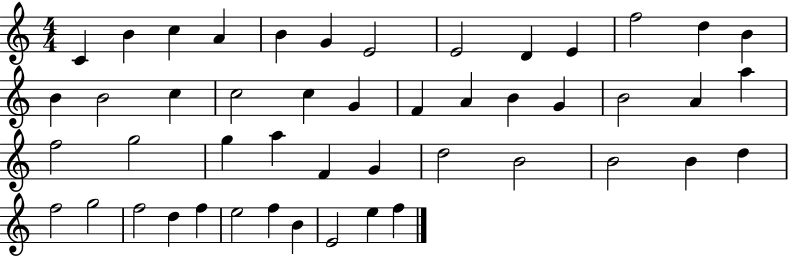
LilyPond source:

{
  \clef treble
  \numericTimeSignature
  \time 4/4
  \key c \major
  c'4 b'4 c''4 a'4 | b'4 g'4 e'2 | e'2 d'4 e'4 | f''2 d''4 b'4 | \break b'4 b'2 c''4 | c''2 c''4 g'4 | f'4 a'4 b'4 g'4 | b'2 a'4 a''4 | \break f''2 g''2 | g''4 a''4 f'4 g'4 | d''2 b'2 | b'2 b'4 d''4 | \break f''2 g''2 | f''2 d''4 f''4 | e''2 f''4 b'4 | e'2 e''4 f''4 | \break \bar "|."
}